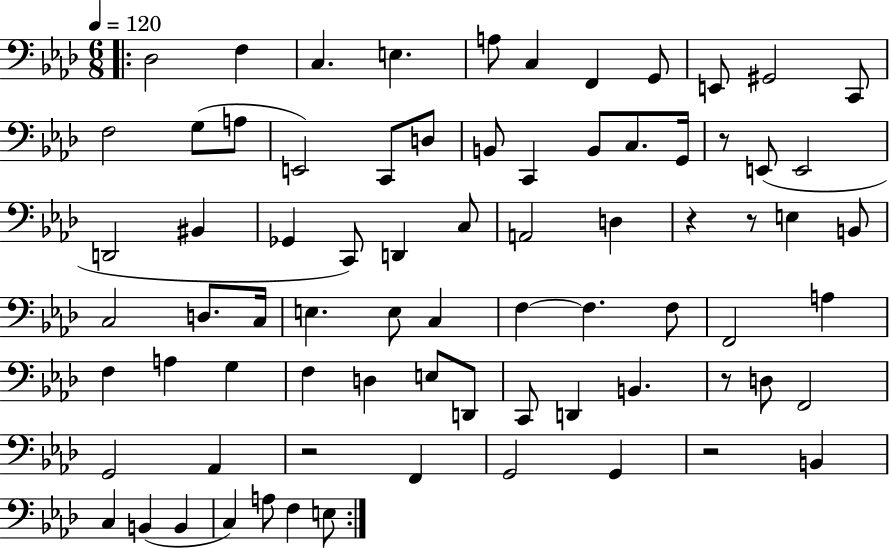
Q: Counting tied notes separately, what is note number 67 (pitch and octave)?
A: C3